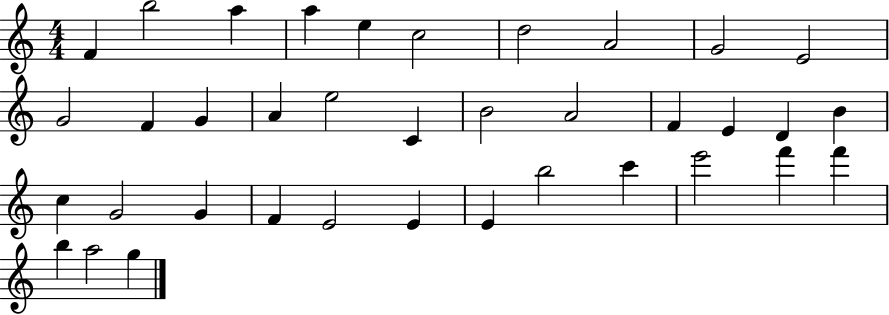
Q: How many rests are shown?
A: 0